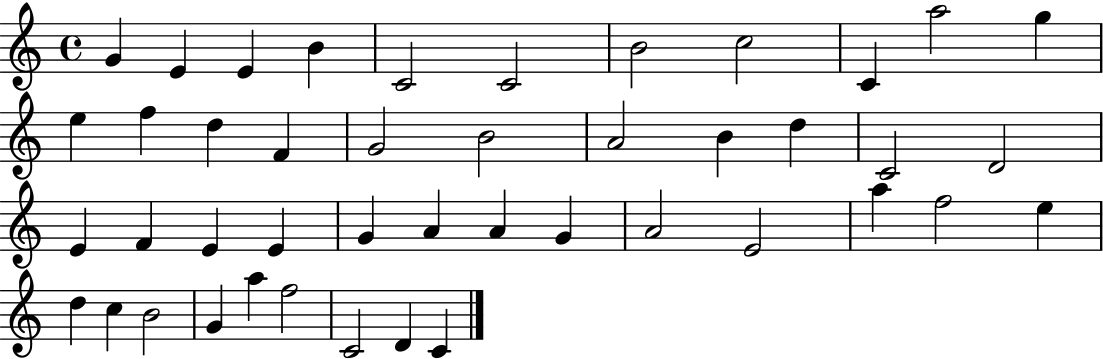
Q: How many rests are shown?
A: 0